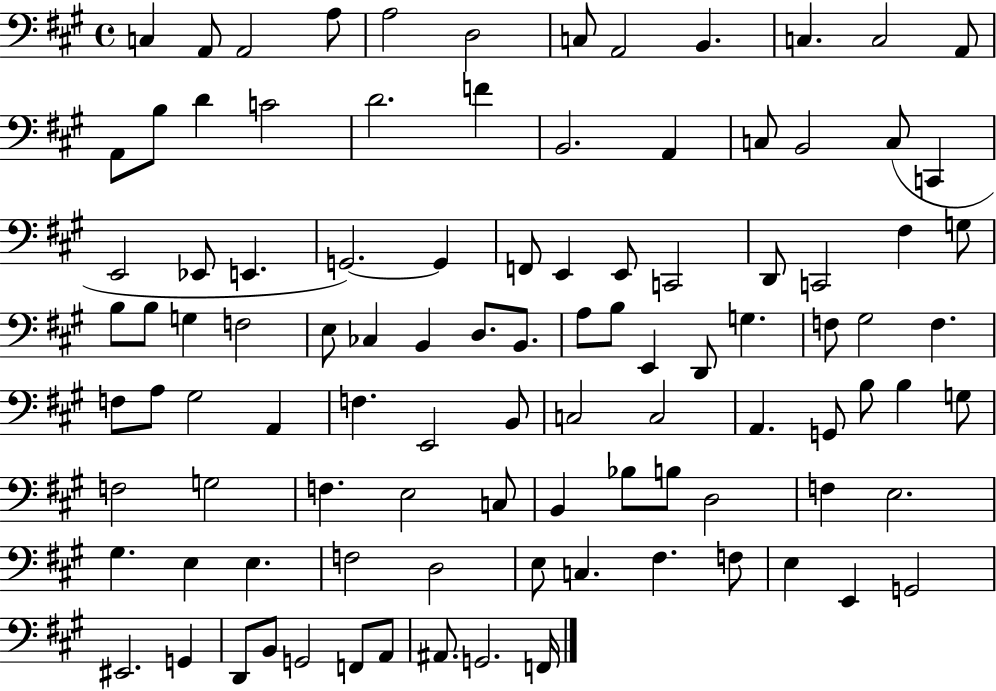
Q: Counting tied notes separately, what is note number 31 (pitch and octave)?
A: E2